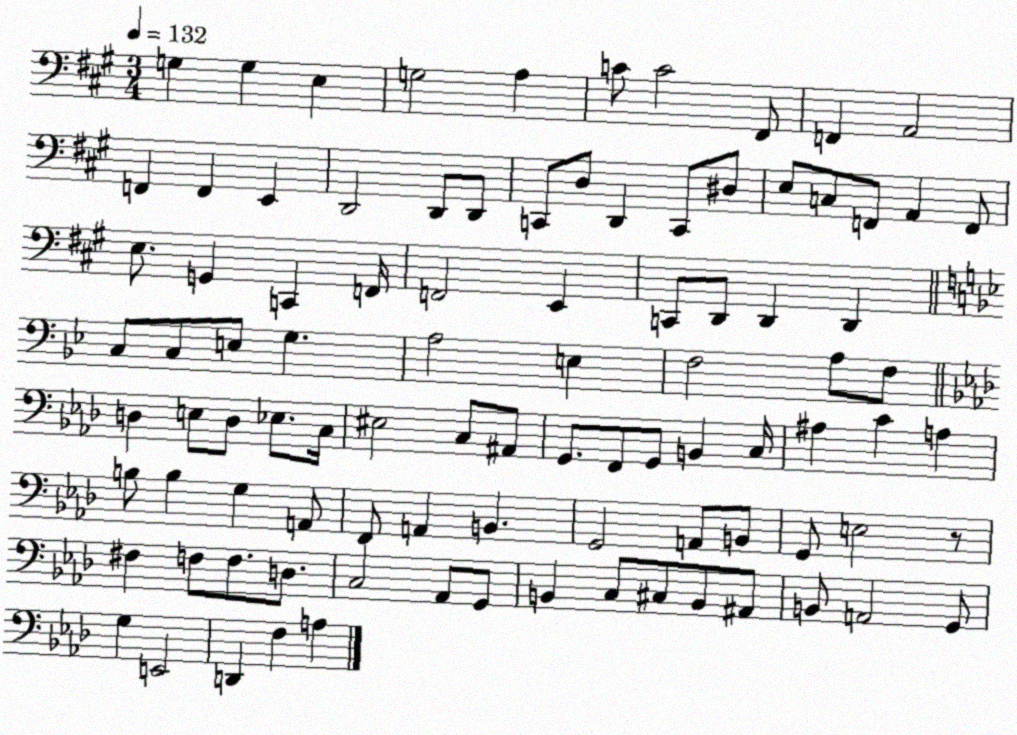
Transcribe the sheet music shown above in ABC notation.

X:1
T:
M:3/4
L:1/8
Q:1/4=132
K:A clef=bass
=G,2 =G,2 E,2 | =G,4 A,2 | =C =C4 F,, | =F,,2 A,,4 |
=F,,2 =F,,2 E,,2 | D,,4 D,, D,, | =C,, D, D,,2 =C,, ^D, | E, =C, =F,, A,,2 =F,, |
E,3/2 =G,,2 =C,,2 =F,,/2 | =F,,4 E,,2 | =C,, D,, D,,2 D,,2 ||
K:Bb clef=bass
C, C, =E, G,3 | A,4 =E,2 | F,4 A, F, ||
K:Ab clef=bass
=D,2 =E, =D, _E,3/2 C,/2 | ^E,4 C, ^A,, | G,,3/2 F,, G,, =B,,2 C,/2 | ^A,2 C2 =A,2 |
=B, =B,2 G,2 =A,, | F,, =A,,2 =B,,3 | G,,4 =A,, =B,, | G,, =E,4 z |
^F,2 =F, =F,3/2 =D,3/2 | C,4 A,, G,, | =B,,2 C, ^C, =B,, ^A,, | =B,, =A,,4 G,, |
G,2 =E,,4 | =D,,2 F,2 =A,2 |]